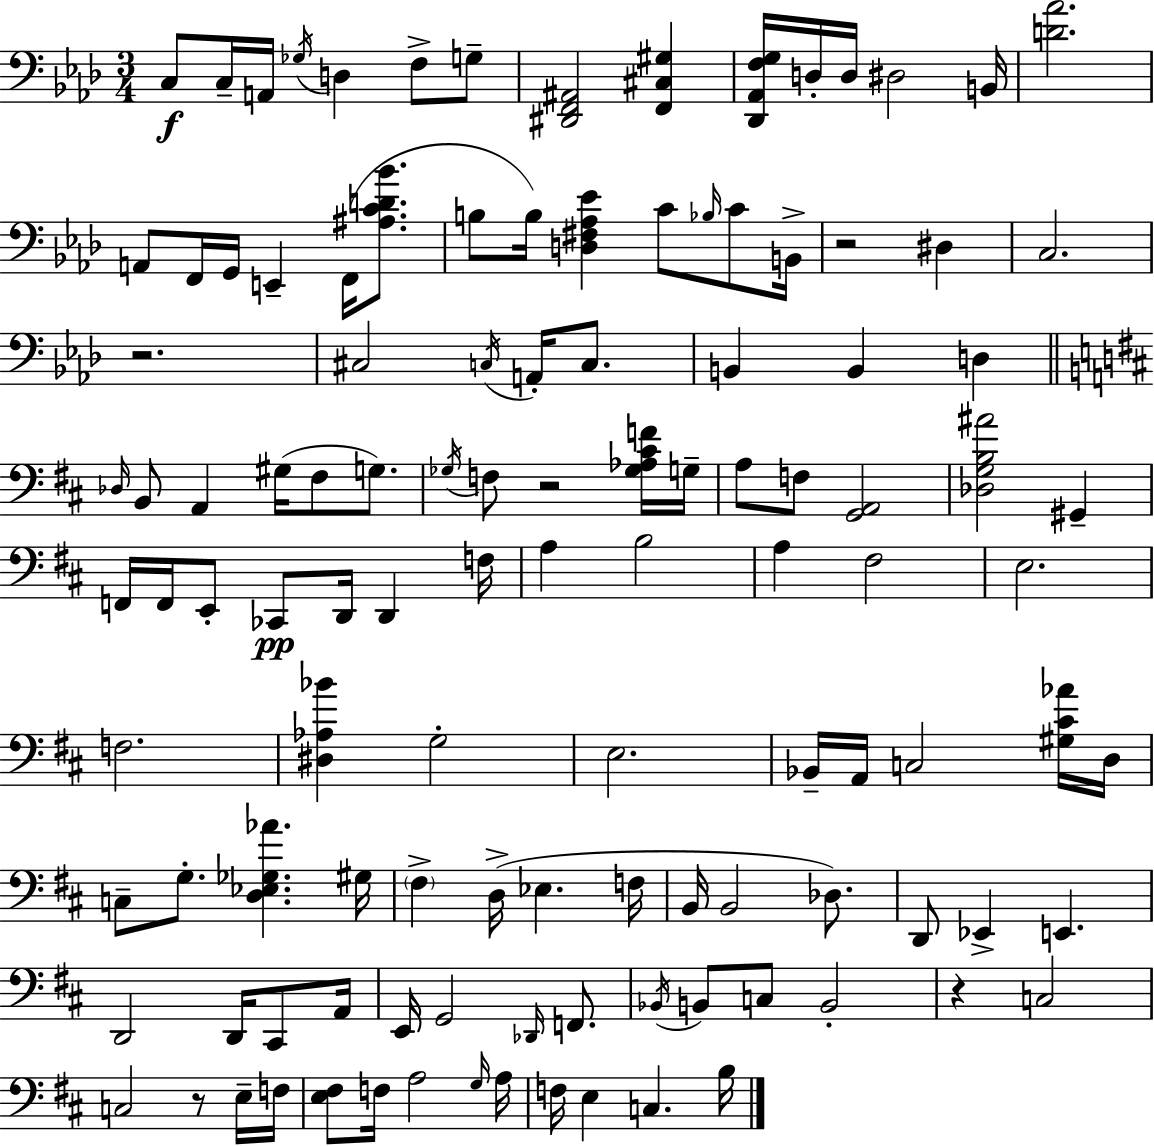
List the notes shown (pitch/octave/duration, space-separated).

C3/e C3/s A2/s {Gb3/s} D3/q F3/e G3/e [D#2,F2,A#2]/h [F2,C#3,G#3]/q [Db2,Ab2,F3,G3]/s D3/s D3/s D#3/h B2/s [D4,Ab4]/h. A2/e F2/s G2/s E2/q F2/s [A#3,C4,D4,Bb4]/e. B3/e B3/s [D3,F#3,Ab3,Eb4]/q C4/e {Bb3/s} C4/e B2/s R/h D#3/q C3/h. R/h. C#3/h {C3/s} A2/s C3/e. B2/q B2/q D3/q {Db3/s} B2/e A2/q G#3/s F#3/e G3/e. {Gb3/s} F3/e R/h [Gb3,Ab3,C#4,F4]/s G3/s A3/e F3/e [G2,A2]/h [Db3,G3,B3,A#4]/h G#2/q F2/s F2/s E2/e Cb2/e D2/s D2/q F3/s A3/q B3/h A3/q F#3/h E3/h. F3/h. [D#3,Ab3,Bb4]/q G3/h E3/h. Bb2/s A2/s C3/h [G#3,C#4,Ab4]/s D3/s C3/e G3/e. [D3,Eb3,Gb3,Ab4]/q. G#3/s F#3/q D3/s Eb3/q. F3/s B2/s B2/h Db3/e. D2/e Eb2/q E2/q. D2/h D2/s C#2/e A2/s E2/s G2/h {Db2/s} F2/e. {Bb2/s} B2/e C3/e B2/h R/q C3/h C3/h R/e E3/s F3/s [E3,F#3]/e F3/s A3/h {G3/s} A3/s F3/s E3/q C3/q. B3/s